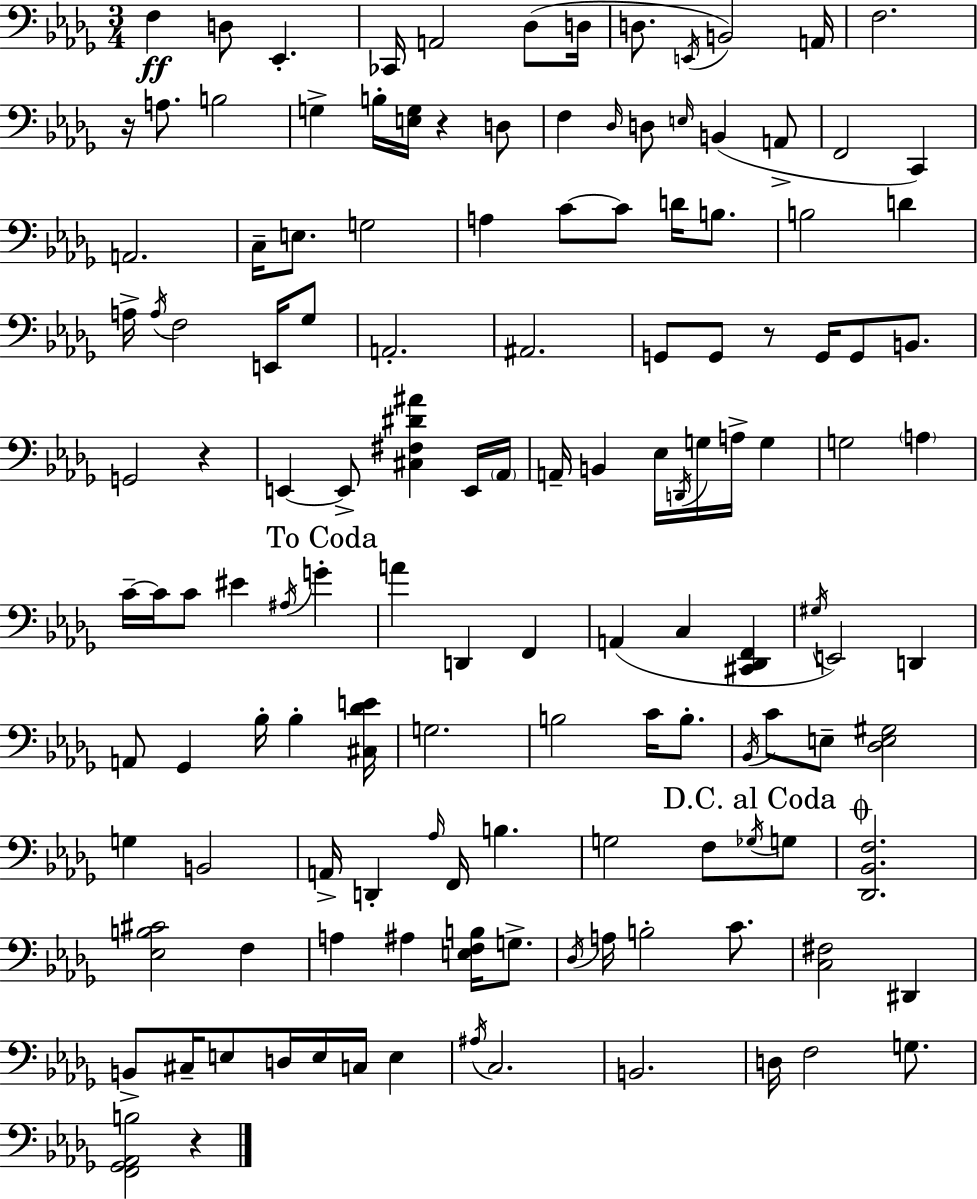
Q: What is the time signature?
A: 3/4